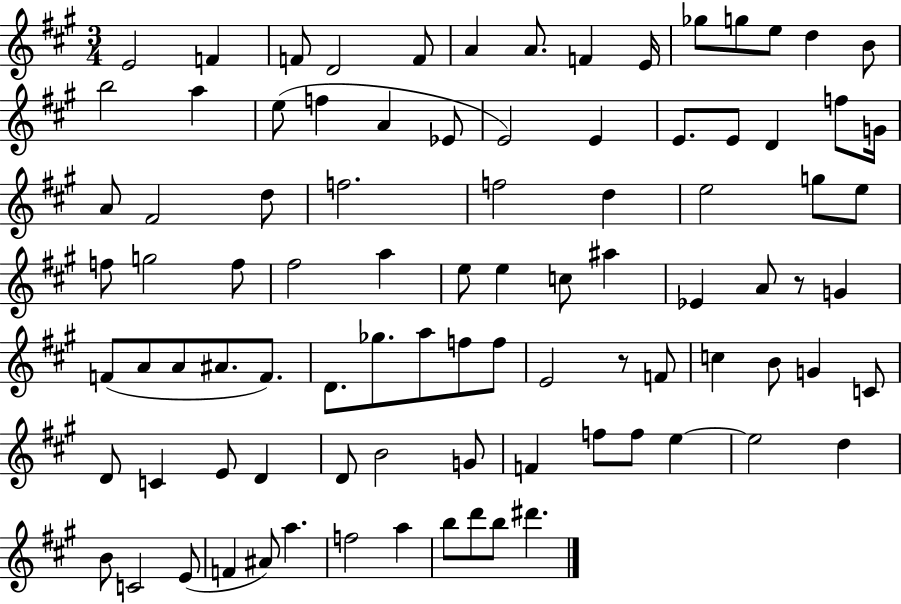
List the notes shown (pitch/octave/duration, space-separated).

E4/h F4/q F4/e D4/h F4/e A4/q A4/e. F4/q E4/s Gb5/e G5/e E5/e D5/q B4/e B5/h A5/q E5/e F5/q A4/q Eb4/e E4/h E4/q E4/e. E4/e D4/q F5/e G4/s A4/e F#4/h D5/e F5/h. F5/h D5/q E5/h G5/e E5/e F5/e G5/h F5/e F#5/h A5/q E5/e E5/q C5/e A#5/q Eb4/q A4/e R/e G4/q F4/e A4/e A4/e A#4/e. F4/e. D4/e. Gb5/e. A5/e F5/e F5/e E4/h R/e F4/e C5/q B4/e G4/q C4/e D4/e C4/q E4/e D4/q D4/e B4/h G4/e F4/q F5/e F5/e E5/q E5/h D5/q B4/e C4/h E4/e F4/q A#4/e A5/q. F5/h A5/q B5/e D6/e B5/e D#6/q.